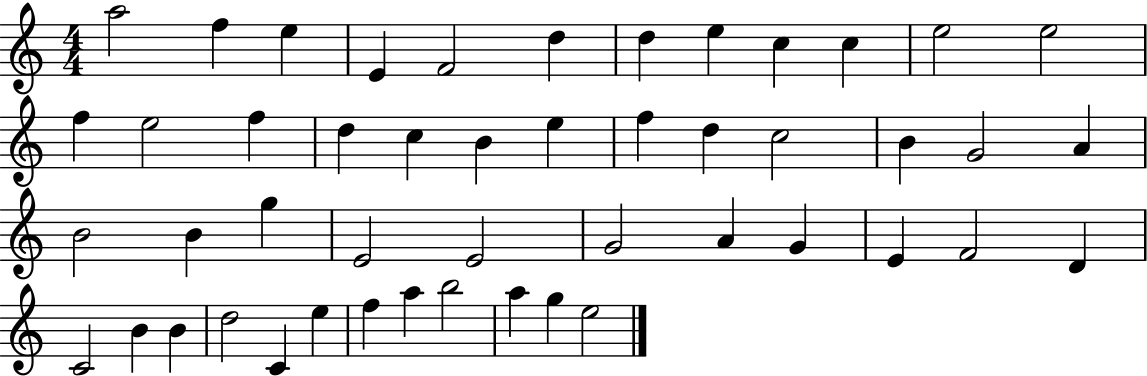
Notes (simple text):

A5/h F5/q E5/q E4/q F4/h D5/q D5/q E5/q C5/q C5/q E5/h E5/h F5/q E5/h F5/q D5/q C5/q B4/q E5/q F5/q D5/q C5/h B4/q G4/h A4/q B4/h B4/q G5/q E4/h E4/h G4/h A4/q G4/q E4/q F4/h D4/q C4/h B4/q B4/q D5/h C4/q E5/q F5/q A5/q B5/h A5/q G5/q E5/h